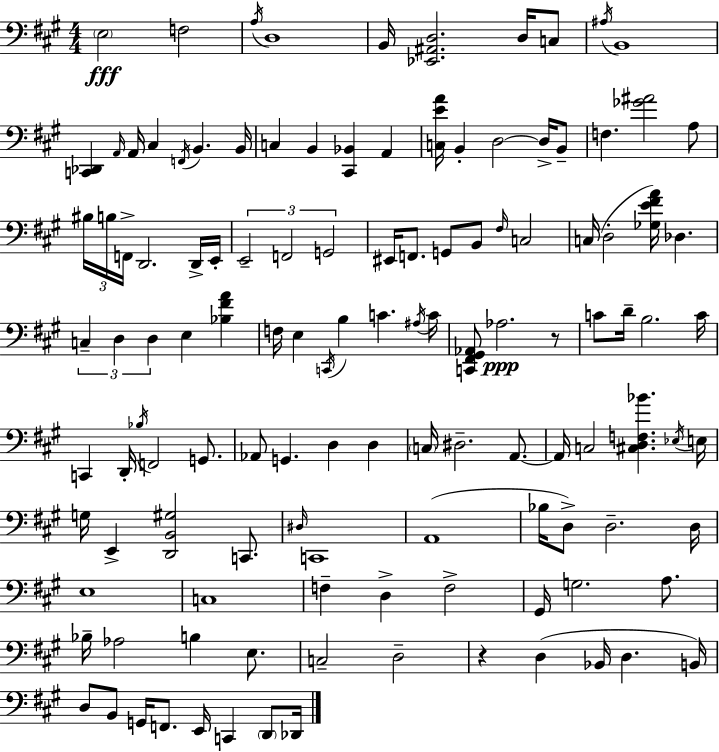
X:1
T:
M:4/4
L:1/8
K:A clef=bass
!fff!E,4 =F,4 | {/A,/2} D,8 | B,,/2 [_E,,^A,,D,]6 D,/2 =C, | {/^A,/2} B,,8 |
[=C,,_D,,]2 {A,,/2} A,,/2 ^C,2 {/=F,,/2} B,,3 B,,/2 | =C,2 B,,2 [^C,,_B,,]2 A,,2 | [=C,EA]/2 .B,,2 D,4- !accent!D,/2 !tenuto!B,, | =F,3 [_G^A]4 =A, |
(3^B,/2 =B,/2 !accent!=F,,/2 D,,6 !accent!D,,/2 .E,,/2 | (3!tenuto!E,,4 =F,,4 =G,,4 | ^E,,/2 =F,,3/2 =G,, B,, {^F,/2} =C,4 | (=C,/2 .D,4 [_G,EFA]/2) _D,3 |
(3!tenuto!=C,2 D,2 D,2 E,2 [_B,FA]2 | =F,/2 E,2 {/=C,,/2} B,2 =C3 {/^A,/2} =C/2 | [=C,,F,,G,,_A,,] !ppp!_A,6 z | =C !tenuto!D/2 B,6 =C/2 |
=C,,2 .D,,/2 {/_B,/2} =F,,4 =G,,3/2 | _A,, =G,,3 D,2 D,2 | =C,/2 !tenuto!^D,6 A,,3/2- | A,,/2 =C,4 [^C,D,=F,_B]3 {/_E,/2} =E,/2 |
=G,/2 !accent!E,,2 [D,,B,,^G,]4 =C,,3/2 | {^D,/2} =C,,8 | (A,,8 | _B,/2 !accent!D,) !tenuto!D,6 D,/2 |
E,8 | =C,8 | !tenuto!=F,2 !accent!D,2 !accent!=F,4 | G,,/2 =G,6 A,3/2 |
!tenuto!_B,/2 _A,4 =B,2 E,3/2 | !tenuto!=C,4 !tenuto!D,4 | z2 (D,2 _B,,/2 D,3 =B,,/2) | D, B,, =G,,/2 =F,,3/2 E,,/2 =C,,2 D,, _D,,/2 |]